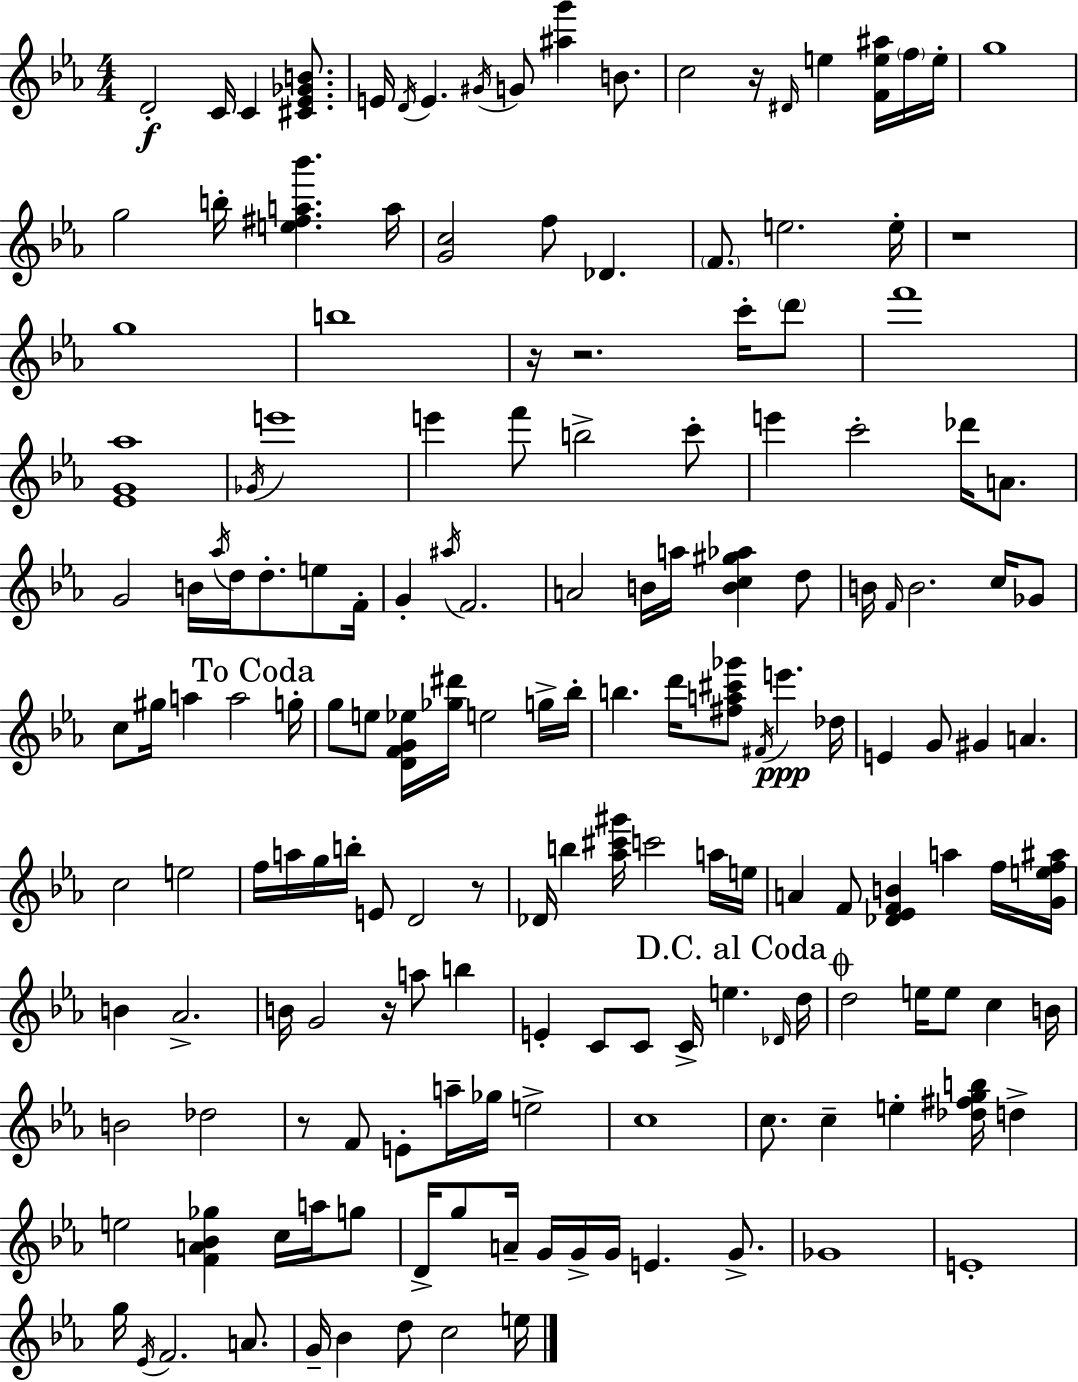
X:1
T:
M:4/4
L:1/8
K:Eb
!f!.D4 C/2 C2 [^CE_G=B]3/2 | =E/2 {/D/2} =E3 {/^G/2} =G [^a=g']2 =B3/2 | c4 z/2 {^D/2} =e2 [F=e^a]/2 f/2 .=e/2 | g8 |
g4 .=b/2 [=e^f=a_b']3 =a/2 | [Gc]4 f _D3 | F3/2 =e6 .=e/2 | z8 |
g8 | =b8 | z/2 z6 .c'/2 d' | f'8 |
[EGa]8 | {/_G/2} =e'8 | =e'2 f' !accent!=b4 .c' | =e'2 .c'4 _d'/2 =A3/2 |
G4 =B/2 {/a/2} d/2 .d3/2 =e .F/2 | .G2 {/^a/2} F6 | =A4 =B/2 =a/2 [=Bc^g_a]2 d | =B/2 {F/2} =B6 c/2 _G |
c ^g/2 =a2 =a4 .=g/2 "^To Coda"| g =e [DFG_e]/2 [_g^d']/2 =e4 !accent!=g/2 .b/2 | =b3 d'/2 [^f=a^c'_g'] {/^F/2} !ppp!=e'3 _d/2 | =E2 G ^G2 =A3 |
c4 =e4 | f/2 =a/2 g/2 .=b/2 =E D4 z | _D/2 =b2 [a^c'^g']/2 =c'4 =a/2 =e/2 | =A2 F [_DEF=B]2 =a2 f/2 [G=ef^a]/2 |
=B2 !accent!A6 | =B/2 G4 z/2 =a =b2 | .=E2 C C !accent!C/2 =e3 {_D/2} =d/2 "^D.C. al Coda"| !coda!d4 =e/2 =e c2 =B/2 |
=B4 _d4 | z F .=E !tenuto!=a/2 _g/2 !accent!=e4 | c8 | c3/2 !tenuto!c2 .=e2 [_d^fg=b]/2 !accent!=d2 |
=e4 [F=AB_g]2 c/2 =a/2 =g | !accent!D/2 g !tenuto!=A/2 G/2 !accent!G/2 G/2 =E3 !accent!G3/2 | _G8 | .=E8 |
g/2 {/E/2} F6 =A3/2 | !tenuto!G/2 B2 d c4 =e/2 |]